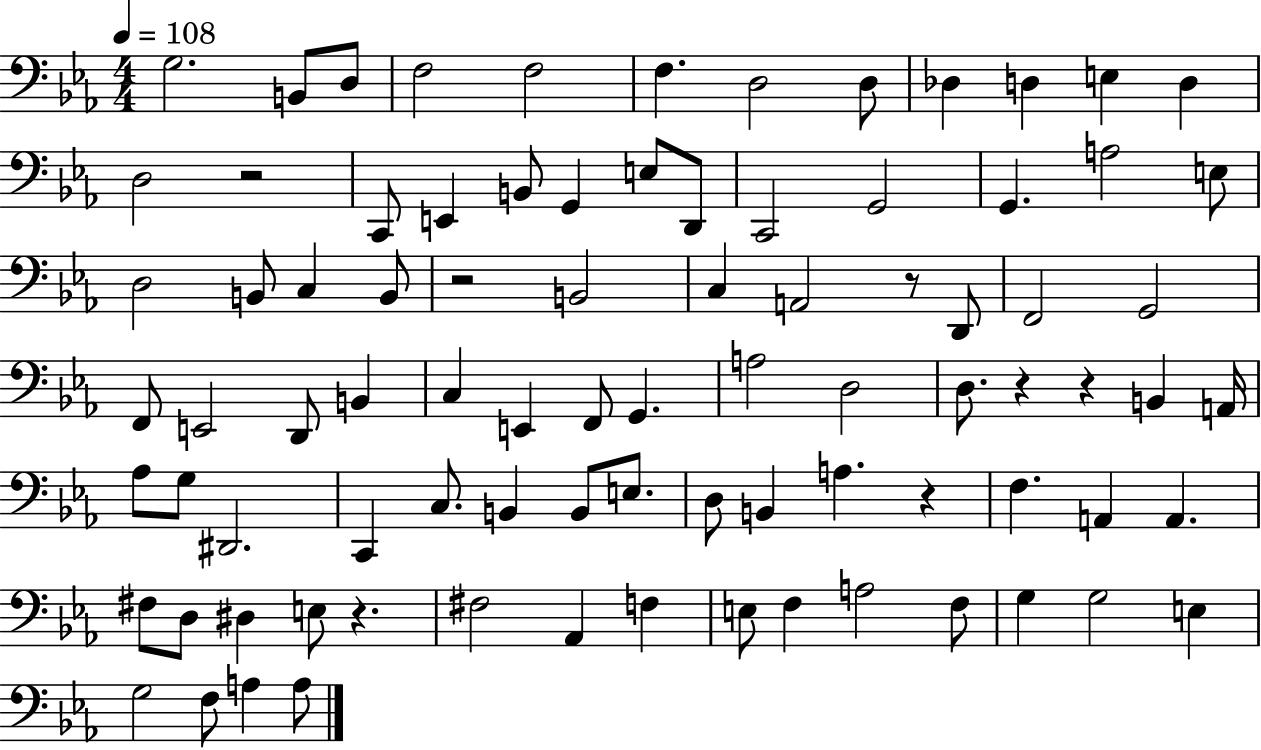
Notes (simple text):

G3/h. B2/e D3/e F3/h F3/h F3/q. D3/h D3/e Db3/q D3/q E3/q D3/q D3/h R/h C2/e E2/q B2/e G2/q E3/e D2/e C2/h G2/h G2/q. A3/h E3/e D3/h B2/e C3/q B2/e R/h B2/h C3/q A2/h R/e D2/e F2/h G2/h F2/e E2/h D2/e B2/q C3/q E2/q F2/e G2/q. A3/h D3/h D3/e. R/q R/q B2/q A2/s Ab3/e G3/e D#2/h. C2/q C3/e. B2/q B2/e E3/e. D3/e B2/q A3/q. R/q F3/q. A2/q A2/q. F#3/e D3/e D#3/q E3/e R/q. F#3/h Ab2/q F3/q E3/e F3/q A3/h F3/e G3/q G3/h E3/q G3/h F3/e A3/q A3/e